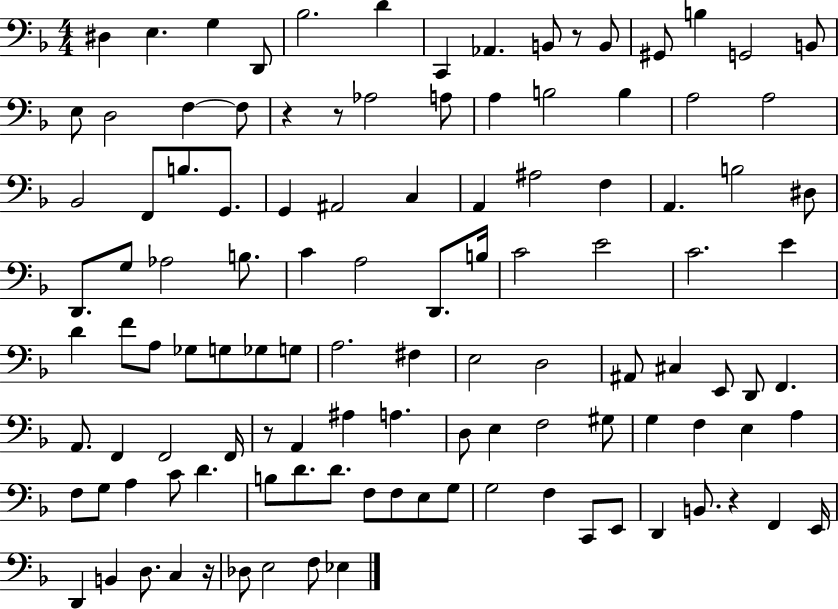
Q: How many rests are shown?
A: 6